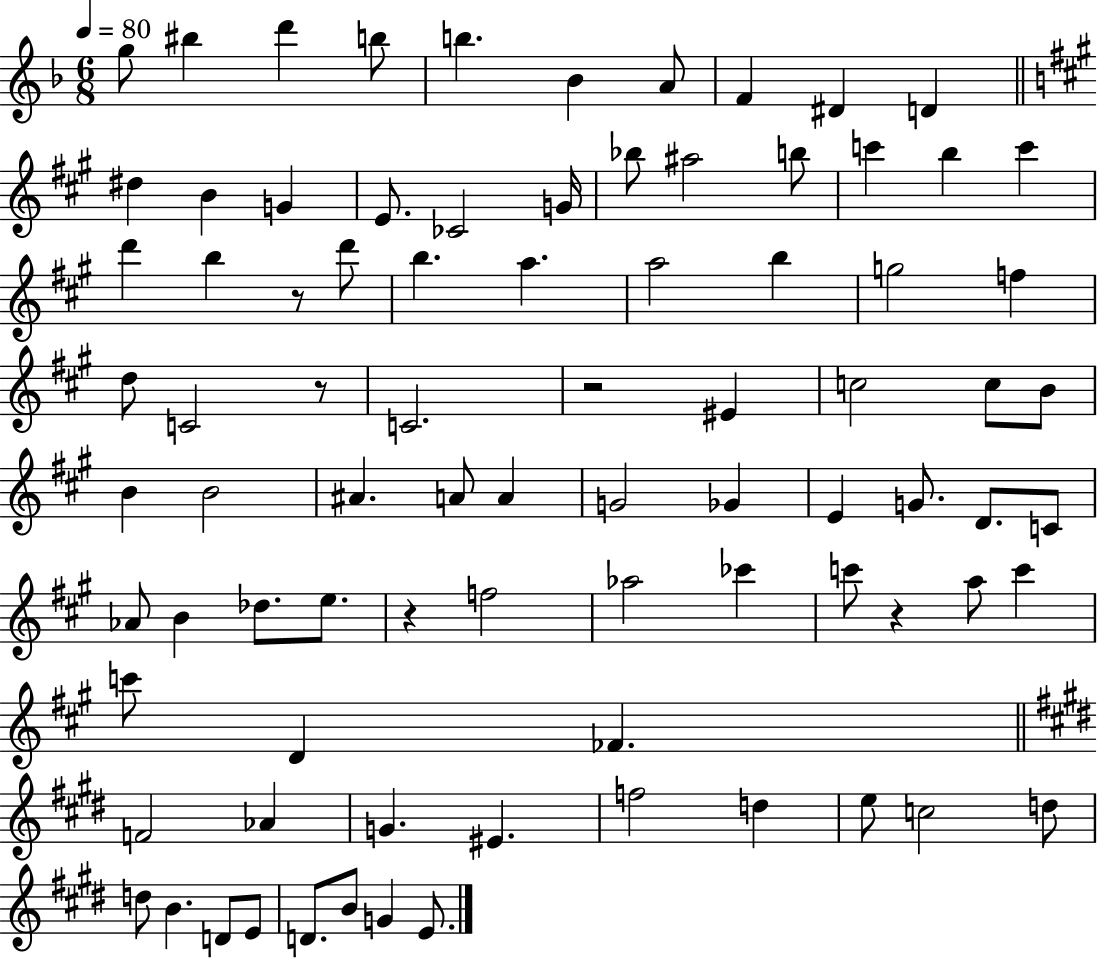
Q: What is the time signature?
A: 6/8